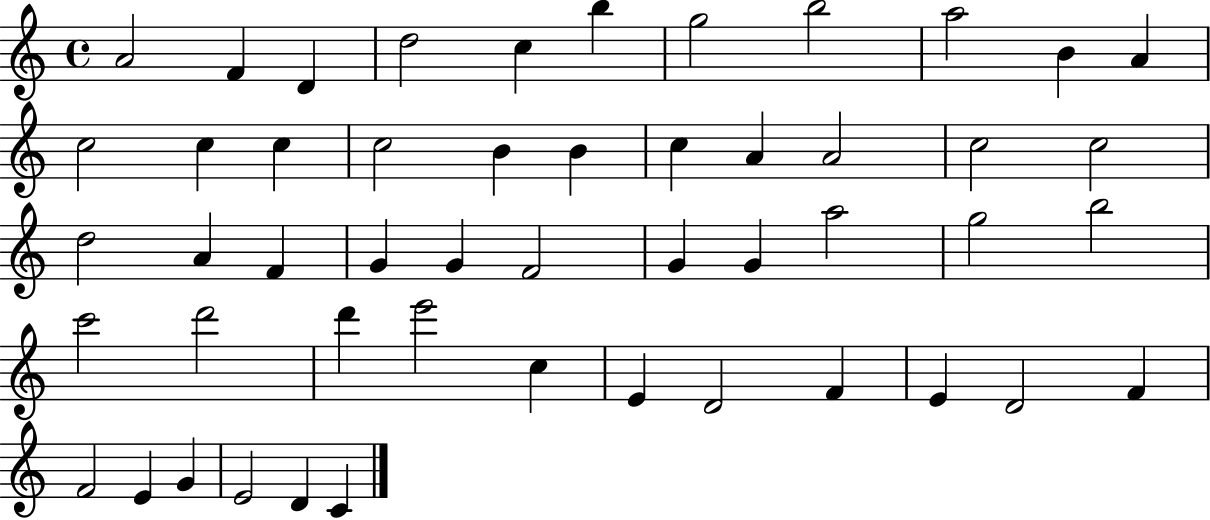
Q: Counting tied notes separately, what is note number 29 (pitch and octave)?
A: G4